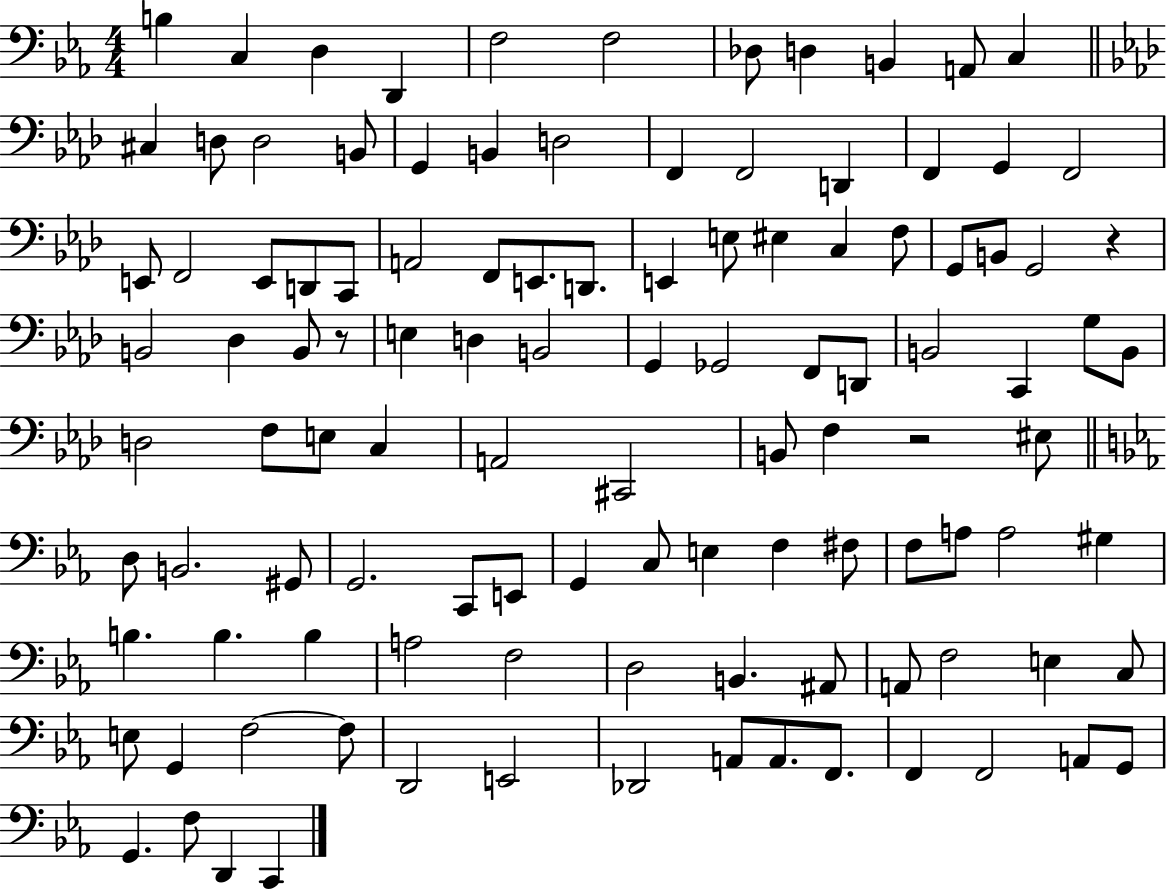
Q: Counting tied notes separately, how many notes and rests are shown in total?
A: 112